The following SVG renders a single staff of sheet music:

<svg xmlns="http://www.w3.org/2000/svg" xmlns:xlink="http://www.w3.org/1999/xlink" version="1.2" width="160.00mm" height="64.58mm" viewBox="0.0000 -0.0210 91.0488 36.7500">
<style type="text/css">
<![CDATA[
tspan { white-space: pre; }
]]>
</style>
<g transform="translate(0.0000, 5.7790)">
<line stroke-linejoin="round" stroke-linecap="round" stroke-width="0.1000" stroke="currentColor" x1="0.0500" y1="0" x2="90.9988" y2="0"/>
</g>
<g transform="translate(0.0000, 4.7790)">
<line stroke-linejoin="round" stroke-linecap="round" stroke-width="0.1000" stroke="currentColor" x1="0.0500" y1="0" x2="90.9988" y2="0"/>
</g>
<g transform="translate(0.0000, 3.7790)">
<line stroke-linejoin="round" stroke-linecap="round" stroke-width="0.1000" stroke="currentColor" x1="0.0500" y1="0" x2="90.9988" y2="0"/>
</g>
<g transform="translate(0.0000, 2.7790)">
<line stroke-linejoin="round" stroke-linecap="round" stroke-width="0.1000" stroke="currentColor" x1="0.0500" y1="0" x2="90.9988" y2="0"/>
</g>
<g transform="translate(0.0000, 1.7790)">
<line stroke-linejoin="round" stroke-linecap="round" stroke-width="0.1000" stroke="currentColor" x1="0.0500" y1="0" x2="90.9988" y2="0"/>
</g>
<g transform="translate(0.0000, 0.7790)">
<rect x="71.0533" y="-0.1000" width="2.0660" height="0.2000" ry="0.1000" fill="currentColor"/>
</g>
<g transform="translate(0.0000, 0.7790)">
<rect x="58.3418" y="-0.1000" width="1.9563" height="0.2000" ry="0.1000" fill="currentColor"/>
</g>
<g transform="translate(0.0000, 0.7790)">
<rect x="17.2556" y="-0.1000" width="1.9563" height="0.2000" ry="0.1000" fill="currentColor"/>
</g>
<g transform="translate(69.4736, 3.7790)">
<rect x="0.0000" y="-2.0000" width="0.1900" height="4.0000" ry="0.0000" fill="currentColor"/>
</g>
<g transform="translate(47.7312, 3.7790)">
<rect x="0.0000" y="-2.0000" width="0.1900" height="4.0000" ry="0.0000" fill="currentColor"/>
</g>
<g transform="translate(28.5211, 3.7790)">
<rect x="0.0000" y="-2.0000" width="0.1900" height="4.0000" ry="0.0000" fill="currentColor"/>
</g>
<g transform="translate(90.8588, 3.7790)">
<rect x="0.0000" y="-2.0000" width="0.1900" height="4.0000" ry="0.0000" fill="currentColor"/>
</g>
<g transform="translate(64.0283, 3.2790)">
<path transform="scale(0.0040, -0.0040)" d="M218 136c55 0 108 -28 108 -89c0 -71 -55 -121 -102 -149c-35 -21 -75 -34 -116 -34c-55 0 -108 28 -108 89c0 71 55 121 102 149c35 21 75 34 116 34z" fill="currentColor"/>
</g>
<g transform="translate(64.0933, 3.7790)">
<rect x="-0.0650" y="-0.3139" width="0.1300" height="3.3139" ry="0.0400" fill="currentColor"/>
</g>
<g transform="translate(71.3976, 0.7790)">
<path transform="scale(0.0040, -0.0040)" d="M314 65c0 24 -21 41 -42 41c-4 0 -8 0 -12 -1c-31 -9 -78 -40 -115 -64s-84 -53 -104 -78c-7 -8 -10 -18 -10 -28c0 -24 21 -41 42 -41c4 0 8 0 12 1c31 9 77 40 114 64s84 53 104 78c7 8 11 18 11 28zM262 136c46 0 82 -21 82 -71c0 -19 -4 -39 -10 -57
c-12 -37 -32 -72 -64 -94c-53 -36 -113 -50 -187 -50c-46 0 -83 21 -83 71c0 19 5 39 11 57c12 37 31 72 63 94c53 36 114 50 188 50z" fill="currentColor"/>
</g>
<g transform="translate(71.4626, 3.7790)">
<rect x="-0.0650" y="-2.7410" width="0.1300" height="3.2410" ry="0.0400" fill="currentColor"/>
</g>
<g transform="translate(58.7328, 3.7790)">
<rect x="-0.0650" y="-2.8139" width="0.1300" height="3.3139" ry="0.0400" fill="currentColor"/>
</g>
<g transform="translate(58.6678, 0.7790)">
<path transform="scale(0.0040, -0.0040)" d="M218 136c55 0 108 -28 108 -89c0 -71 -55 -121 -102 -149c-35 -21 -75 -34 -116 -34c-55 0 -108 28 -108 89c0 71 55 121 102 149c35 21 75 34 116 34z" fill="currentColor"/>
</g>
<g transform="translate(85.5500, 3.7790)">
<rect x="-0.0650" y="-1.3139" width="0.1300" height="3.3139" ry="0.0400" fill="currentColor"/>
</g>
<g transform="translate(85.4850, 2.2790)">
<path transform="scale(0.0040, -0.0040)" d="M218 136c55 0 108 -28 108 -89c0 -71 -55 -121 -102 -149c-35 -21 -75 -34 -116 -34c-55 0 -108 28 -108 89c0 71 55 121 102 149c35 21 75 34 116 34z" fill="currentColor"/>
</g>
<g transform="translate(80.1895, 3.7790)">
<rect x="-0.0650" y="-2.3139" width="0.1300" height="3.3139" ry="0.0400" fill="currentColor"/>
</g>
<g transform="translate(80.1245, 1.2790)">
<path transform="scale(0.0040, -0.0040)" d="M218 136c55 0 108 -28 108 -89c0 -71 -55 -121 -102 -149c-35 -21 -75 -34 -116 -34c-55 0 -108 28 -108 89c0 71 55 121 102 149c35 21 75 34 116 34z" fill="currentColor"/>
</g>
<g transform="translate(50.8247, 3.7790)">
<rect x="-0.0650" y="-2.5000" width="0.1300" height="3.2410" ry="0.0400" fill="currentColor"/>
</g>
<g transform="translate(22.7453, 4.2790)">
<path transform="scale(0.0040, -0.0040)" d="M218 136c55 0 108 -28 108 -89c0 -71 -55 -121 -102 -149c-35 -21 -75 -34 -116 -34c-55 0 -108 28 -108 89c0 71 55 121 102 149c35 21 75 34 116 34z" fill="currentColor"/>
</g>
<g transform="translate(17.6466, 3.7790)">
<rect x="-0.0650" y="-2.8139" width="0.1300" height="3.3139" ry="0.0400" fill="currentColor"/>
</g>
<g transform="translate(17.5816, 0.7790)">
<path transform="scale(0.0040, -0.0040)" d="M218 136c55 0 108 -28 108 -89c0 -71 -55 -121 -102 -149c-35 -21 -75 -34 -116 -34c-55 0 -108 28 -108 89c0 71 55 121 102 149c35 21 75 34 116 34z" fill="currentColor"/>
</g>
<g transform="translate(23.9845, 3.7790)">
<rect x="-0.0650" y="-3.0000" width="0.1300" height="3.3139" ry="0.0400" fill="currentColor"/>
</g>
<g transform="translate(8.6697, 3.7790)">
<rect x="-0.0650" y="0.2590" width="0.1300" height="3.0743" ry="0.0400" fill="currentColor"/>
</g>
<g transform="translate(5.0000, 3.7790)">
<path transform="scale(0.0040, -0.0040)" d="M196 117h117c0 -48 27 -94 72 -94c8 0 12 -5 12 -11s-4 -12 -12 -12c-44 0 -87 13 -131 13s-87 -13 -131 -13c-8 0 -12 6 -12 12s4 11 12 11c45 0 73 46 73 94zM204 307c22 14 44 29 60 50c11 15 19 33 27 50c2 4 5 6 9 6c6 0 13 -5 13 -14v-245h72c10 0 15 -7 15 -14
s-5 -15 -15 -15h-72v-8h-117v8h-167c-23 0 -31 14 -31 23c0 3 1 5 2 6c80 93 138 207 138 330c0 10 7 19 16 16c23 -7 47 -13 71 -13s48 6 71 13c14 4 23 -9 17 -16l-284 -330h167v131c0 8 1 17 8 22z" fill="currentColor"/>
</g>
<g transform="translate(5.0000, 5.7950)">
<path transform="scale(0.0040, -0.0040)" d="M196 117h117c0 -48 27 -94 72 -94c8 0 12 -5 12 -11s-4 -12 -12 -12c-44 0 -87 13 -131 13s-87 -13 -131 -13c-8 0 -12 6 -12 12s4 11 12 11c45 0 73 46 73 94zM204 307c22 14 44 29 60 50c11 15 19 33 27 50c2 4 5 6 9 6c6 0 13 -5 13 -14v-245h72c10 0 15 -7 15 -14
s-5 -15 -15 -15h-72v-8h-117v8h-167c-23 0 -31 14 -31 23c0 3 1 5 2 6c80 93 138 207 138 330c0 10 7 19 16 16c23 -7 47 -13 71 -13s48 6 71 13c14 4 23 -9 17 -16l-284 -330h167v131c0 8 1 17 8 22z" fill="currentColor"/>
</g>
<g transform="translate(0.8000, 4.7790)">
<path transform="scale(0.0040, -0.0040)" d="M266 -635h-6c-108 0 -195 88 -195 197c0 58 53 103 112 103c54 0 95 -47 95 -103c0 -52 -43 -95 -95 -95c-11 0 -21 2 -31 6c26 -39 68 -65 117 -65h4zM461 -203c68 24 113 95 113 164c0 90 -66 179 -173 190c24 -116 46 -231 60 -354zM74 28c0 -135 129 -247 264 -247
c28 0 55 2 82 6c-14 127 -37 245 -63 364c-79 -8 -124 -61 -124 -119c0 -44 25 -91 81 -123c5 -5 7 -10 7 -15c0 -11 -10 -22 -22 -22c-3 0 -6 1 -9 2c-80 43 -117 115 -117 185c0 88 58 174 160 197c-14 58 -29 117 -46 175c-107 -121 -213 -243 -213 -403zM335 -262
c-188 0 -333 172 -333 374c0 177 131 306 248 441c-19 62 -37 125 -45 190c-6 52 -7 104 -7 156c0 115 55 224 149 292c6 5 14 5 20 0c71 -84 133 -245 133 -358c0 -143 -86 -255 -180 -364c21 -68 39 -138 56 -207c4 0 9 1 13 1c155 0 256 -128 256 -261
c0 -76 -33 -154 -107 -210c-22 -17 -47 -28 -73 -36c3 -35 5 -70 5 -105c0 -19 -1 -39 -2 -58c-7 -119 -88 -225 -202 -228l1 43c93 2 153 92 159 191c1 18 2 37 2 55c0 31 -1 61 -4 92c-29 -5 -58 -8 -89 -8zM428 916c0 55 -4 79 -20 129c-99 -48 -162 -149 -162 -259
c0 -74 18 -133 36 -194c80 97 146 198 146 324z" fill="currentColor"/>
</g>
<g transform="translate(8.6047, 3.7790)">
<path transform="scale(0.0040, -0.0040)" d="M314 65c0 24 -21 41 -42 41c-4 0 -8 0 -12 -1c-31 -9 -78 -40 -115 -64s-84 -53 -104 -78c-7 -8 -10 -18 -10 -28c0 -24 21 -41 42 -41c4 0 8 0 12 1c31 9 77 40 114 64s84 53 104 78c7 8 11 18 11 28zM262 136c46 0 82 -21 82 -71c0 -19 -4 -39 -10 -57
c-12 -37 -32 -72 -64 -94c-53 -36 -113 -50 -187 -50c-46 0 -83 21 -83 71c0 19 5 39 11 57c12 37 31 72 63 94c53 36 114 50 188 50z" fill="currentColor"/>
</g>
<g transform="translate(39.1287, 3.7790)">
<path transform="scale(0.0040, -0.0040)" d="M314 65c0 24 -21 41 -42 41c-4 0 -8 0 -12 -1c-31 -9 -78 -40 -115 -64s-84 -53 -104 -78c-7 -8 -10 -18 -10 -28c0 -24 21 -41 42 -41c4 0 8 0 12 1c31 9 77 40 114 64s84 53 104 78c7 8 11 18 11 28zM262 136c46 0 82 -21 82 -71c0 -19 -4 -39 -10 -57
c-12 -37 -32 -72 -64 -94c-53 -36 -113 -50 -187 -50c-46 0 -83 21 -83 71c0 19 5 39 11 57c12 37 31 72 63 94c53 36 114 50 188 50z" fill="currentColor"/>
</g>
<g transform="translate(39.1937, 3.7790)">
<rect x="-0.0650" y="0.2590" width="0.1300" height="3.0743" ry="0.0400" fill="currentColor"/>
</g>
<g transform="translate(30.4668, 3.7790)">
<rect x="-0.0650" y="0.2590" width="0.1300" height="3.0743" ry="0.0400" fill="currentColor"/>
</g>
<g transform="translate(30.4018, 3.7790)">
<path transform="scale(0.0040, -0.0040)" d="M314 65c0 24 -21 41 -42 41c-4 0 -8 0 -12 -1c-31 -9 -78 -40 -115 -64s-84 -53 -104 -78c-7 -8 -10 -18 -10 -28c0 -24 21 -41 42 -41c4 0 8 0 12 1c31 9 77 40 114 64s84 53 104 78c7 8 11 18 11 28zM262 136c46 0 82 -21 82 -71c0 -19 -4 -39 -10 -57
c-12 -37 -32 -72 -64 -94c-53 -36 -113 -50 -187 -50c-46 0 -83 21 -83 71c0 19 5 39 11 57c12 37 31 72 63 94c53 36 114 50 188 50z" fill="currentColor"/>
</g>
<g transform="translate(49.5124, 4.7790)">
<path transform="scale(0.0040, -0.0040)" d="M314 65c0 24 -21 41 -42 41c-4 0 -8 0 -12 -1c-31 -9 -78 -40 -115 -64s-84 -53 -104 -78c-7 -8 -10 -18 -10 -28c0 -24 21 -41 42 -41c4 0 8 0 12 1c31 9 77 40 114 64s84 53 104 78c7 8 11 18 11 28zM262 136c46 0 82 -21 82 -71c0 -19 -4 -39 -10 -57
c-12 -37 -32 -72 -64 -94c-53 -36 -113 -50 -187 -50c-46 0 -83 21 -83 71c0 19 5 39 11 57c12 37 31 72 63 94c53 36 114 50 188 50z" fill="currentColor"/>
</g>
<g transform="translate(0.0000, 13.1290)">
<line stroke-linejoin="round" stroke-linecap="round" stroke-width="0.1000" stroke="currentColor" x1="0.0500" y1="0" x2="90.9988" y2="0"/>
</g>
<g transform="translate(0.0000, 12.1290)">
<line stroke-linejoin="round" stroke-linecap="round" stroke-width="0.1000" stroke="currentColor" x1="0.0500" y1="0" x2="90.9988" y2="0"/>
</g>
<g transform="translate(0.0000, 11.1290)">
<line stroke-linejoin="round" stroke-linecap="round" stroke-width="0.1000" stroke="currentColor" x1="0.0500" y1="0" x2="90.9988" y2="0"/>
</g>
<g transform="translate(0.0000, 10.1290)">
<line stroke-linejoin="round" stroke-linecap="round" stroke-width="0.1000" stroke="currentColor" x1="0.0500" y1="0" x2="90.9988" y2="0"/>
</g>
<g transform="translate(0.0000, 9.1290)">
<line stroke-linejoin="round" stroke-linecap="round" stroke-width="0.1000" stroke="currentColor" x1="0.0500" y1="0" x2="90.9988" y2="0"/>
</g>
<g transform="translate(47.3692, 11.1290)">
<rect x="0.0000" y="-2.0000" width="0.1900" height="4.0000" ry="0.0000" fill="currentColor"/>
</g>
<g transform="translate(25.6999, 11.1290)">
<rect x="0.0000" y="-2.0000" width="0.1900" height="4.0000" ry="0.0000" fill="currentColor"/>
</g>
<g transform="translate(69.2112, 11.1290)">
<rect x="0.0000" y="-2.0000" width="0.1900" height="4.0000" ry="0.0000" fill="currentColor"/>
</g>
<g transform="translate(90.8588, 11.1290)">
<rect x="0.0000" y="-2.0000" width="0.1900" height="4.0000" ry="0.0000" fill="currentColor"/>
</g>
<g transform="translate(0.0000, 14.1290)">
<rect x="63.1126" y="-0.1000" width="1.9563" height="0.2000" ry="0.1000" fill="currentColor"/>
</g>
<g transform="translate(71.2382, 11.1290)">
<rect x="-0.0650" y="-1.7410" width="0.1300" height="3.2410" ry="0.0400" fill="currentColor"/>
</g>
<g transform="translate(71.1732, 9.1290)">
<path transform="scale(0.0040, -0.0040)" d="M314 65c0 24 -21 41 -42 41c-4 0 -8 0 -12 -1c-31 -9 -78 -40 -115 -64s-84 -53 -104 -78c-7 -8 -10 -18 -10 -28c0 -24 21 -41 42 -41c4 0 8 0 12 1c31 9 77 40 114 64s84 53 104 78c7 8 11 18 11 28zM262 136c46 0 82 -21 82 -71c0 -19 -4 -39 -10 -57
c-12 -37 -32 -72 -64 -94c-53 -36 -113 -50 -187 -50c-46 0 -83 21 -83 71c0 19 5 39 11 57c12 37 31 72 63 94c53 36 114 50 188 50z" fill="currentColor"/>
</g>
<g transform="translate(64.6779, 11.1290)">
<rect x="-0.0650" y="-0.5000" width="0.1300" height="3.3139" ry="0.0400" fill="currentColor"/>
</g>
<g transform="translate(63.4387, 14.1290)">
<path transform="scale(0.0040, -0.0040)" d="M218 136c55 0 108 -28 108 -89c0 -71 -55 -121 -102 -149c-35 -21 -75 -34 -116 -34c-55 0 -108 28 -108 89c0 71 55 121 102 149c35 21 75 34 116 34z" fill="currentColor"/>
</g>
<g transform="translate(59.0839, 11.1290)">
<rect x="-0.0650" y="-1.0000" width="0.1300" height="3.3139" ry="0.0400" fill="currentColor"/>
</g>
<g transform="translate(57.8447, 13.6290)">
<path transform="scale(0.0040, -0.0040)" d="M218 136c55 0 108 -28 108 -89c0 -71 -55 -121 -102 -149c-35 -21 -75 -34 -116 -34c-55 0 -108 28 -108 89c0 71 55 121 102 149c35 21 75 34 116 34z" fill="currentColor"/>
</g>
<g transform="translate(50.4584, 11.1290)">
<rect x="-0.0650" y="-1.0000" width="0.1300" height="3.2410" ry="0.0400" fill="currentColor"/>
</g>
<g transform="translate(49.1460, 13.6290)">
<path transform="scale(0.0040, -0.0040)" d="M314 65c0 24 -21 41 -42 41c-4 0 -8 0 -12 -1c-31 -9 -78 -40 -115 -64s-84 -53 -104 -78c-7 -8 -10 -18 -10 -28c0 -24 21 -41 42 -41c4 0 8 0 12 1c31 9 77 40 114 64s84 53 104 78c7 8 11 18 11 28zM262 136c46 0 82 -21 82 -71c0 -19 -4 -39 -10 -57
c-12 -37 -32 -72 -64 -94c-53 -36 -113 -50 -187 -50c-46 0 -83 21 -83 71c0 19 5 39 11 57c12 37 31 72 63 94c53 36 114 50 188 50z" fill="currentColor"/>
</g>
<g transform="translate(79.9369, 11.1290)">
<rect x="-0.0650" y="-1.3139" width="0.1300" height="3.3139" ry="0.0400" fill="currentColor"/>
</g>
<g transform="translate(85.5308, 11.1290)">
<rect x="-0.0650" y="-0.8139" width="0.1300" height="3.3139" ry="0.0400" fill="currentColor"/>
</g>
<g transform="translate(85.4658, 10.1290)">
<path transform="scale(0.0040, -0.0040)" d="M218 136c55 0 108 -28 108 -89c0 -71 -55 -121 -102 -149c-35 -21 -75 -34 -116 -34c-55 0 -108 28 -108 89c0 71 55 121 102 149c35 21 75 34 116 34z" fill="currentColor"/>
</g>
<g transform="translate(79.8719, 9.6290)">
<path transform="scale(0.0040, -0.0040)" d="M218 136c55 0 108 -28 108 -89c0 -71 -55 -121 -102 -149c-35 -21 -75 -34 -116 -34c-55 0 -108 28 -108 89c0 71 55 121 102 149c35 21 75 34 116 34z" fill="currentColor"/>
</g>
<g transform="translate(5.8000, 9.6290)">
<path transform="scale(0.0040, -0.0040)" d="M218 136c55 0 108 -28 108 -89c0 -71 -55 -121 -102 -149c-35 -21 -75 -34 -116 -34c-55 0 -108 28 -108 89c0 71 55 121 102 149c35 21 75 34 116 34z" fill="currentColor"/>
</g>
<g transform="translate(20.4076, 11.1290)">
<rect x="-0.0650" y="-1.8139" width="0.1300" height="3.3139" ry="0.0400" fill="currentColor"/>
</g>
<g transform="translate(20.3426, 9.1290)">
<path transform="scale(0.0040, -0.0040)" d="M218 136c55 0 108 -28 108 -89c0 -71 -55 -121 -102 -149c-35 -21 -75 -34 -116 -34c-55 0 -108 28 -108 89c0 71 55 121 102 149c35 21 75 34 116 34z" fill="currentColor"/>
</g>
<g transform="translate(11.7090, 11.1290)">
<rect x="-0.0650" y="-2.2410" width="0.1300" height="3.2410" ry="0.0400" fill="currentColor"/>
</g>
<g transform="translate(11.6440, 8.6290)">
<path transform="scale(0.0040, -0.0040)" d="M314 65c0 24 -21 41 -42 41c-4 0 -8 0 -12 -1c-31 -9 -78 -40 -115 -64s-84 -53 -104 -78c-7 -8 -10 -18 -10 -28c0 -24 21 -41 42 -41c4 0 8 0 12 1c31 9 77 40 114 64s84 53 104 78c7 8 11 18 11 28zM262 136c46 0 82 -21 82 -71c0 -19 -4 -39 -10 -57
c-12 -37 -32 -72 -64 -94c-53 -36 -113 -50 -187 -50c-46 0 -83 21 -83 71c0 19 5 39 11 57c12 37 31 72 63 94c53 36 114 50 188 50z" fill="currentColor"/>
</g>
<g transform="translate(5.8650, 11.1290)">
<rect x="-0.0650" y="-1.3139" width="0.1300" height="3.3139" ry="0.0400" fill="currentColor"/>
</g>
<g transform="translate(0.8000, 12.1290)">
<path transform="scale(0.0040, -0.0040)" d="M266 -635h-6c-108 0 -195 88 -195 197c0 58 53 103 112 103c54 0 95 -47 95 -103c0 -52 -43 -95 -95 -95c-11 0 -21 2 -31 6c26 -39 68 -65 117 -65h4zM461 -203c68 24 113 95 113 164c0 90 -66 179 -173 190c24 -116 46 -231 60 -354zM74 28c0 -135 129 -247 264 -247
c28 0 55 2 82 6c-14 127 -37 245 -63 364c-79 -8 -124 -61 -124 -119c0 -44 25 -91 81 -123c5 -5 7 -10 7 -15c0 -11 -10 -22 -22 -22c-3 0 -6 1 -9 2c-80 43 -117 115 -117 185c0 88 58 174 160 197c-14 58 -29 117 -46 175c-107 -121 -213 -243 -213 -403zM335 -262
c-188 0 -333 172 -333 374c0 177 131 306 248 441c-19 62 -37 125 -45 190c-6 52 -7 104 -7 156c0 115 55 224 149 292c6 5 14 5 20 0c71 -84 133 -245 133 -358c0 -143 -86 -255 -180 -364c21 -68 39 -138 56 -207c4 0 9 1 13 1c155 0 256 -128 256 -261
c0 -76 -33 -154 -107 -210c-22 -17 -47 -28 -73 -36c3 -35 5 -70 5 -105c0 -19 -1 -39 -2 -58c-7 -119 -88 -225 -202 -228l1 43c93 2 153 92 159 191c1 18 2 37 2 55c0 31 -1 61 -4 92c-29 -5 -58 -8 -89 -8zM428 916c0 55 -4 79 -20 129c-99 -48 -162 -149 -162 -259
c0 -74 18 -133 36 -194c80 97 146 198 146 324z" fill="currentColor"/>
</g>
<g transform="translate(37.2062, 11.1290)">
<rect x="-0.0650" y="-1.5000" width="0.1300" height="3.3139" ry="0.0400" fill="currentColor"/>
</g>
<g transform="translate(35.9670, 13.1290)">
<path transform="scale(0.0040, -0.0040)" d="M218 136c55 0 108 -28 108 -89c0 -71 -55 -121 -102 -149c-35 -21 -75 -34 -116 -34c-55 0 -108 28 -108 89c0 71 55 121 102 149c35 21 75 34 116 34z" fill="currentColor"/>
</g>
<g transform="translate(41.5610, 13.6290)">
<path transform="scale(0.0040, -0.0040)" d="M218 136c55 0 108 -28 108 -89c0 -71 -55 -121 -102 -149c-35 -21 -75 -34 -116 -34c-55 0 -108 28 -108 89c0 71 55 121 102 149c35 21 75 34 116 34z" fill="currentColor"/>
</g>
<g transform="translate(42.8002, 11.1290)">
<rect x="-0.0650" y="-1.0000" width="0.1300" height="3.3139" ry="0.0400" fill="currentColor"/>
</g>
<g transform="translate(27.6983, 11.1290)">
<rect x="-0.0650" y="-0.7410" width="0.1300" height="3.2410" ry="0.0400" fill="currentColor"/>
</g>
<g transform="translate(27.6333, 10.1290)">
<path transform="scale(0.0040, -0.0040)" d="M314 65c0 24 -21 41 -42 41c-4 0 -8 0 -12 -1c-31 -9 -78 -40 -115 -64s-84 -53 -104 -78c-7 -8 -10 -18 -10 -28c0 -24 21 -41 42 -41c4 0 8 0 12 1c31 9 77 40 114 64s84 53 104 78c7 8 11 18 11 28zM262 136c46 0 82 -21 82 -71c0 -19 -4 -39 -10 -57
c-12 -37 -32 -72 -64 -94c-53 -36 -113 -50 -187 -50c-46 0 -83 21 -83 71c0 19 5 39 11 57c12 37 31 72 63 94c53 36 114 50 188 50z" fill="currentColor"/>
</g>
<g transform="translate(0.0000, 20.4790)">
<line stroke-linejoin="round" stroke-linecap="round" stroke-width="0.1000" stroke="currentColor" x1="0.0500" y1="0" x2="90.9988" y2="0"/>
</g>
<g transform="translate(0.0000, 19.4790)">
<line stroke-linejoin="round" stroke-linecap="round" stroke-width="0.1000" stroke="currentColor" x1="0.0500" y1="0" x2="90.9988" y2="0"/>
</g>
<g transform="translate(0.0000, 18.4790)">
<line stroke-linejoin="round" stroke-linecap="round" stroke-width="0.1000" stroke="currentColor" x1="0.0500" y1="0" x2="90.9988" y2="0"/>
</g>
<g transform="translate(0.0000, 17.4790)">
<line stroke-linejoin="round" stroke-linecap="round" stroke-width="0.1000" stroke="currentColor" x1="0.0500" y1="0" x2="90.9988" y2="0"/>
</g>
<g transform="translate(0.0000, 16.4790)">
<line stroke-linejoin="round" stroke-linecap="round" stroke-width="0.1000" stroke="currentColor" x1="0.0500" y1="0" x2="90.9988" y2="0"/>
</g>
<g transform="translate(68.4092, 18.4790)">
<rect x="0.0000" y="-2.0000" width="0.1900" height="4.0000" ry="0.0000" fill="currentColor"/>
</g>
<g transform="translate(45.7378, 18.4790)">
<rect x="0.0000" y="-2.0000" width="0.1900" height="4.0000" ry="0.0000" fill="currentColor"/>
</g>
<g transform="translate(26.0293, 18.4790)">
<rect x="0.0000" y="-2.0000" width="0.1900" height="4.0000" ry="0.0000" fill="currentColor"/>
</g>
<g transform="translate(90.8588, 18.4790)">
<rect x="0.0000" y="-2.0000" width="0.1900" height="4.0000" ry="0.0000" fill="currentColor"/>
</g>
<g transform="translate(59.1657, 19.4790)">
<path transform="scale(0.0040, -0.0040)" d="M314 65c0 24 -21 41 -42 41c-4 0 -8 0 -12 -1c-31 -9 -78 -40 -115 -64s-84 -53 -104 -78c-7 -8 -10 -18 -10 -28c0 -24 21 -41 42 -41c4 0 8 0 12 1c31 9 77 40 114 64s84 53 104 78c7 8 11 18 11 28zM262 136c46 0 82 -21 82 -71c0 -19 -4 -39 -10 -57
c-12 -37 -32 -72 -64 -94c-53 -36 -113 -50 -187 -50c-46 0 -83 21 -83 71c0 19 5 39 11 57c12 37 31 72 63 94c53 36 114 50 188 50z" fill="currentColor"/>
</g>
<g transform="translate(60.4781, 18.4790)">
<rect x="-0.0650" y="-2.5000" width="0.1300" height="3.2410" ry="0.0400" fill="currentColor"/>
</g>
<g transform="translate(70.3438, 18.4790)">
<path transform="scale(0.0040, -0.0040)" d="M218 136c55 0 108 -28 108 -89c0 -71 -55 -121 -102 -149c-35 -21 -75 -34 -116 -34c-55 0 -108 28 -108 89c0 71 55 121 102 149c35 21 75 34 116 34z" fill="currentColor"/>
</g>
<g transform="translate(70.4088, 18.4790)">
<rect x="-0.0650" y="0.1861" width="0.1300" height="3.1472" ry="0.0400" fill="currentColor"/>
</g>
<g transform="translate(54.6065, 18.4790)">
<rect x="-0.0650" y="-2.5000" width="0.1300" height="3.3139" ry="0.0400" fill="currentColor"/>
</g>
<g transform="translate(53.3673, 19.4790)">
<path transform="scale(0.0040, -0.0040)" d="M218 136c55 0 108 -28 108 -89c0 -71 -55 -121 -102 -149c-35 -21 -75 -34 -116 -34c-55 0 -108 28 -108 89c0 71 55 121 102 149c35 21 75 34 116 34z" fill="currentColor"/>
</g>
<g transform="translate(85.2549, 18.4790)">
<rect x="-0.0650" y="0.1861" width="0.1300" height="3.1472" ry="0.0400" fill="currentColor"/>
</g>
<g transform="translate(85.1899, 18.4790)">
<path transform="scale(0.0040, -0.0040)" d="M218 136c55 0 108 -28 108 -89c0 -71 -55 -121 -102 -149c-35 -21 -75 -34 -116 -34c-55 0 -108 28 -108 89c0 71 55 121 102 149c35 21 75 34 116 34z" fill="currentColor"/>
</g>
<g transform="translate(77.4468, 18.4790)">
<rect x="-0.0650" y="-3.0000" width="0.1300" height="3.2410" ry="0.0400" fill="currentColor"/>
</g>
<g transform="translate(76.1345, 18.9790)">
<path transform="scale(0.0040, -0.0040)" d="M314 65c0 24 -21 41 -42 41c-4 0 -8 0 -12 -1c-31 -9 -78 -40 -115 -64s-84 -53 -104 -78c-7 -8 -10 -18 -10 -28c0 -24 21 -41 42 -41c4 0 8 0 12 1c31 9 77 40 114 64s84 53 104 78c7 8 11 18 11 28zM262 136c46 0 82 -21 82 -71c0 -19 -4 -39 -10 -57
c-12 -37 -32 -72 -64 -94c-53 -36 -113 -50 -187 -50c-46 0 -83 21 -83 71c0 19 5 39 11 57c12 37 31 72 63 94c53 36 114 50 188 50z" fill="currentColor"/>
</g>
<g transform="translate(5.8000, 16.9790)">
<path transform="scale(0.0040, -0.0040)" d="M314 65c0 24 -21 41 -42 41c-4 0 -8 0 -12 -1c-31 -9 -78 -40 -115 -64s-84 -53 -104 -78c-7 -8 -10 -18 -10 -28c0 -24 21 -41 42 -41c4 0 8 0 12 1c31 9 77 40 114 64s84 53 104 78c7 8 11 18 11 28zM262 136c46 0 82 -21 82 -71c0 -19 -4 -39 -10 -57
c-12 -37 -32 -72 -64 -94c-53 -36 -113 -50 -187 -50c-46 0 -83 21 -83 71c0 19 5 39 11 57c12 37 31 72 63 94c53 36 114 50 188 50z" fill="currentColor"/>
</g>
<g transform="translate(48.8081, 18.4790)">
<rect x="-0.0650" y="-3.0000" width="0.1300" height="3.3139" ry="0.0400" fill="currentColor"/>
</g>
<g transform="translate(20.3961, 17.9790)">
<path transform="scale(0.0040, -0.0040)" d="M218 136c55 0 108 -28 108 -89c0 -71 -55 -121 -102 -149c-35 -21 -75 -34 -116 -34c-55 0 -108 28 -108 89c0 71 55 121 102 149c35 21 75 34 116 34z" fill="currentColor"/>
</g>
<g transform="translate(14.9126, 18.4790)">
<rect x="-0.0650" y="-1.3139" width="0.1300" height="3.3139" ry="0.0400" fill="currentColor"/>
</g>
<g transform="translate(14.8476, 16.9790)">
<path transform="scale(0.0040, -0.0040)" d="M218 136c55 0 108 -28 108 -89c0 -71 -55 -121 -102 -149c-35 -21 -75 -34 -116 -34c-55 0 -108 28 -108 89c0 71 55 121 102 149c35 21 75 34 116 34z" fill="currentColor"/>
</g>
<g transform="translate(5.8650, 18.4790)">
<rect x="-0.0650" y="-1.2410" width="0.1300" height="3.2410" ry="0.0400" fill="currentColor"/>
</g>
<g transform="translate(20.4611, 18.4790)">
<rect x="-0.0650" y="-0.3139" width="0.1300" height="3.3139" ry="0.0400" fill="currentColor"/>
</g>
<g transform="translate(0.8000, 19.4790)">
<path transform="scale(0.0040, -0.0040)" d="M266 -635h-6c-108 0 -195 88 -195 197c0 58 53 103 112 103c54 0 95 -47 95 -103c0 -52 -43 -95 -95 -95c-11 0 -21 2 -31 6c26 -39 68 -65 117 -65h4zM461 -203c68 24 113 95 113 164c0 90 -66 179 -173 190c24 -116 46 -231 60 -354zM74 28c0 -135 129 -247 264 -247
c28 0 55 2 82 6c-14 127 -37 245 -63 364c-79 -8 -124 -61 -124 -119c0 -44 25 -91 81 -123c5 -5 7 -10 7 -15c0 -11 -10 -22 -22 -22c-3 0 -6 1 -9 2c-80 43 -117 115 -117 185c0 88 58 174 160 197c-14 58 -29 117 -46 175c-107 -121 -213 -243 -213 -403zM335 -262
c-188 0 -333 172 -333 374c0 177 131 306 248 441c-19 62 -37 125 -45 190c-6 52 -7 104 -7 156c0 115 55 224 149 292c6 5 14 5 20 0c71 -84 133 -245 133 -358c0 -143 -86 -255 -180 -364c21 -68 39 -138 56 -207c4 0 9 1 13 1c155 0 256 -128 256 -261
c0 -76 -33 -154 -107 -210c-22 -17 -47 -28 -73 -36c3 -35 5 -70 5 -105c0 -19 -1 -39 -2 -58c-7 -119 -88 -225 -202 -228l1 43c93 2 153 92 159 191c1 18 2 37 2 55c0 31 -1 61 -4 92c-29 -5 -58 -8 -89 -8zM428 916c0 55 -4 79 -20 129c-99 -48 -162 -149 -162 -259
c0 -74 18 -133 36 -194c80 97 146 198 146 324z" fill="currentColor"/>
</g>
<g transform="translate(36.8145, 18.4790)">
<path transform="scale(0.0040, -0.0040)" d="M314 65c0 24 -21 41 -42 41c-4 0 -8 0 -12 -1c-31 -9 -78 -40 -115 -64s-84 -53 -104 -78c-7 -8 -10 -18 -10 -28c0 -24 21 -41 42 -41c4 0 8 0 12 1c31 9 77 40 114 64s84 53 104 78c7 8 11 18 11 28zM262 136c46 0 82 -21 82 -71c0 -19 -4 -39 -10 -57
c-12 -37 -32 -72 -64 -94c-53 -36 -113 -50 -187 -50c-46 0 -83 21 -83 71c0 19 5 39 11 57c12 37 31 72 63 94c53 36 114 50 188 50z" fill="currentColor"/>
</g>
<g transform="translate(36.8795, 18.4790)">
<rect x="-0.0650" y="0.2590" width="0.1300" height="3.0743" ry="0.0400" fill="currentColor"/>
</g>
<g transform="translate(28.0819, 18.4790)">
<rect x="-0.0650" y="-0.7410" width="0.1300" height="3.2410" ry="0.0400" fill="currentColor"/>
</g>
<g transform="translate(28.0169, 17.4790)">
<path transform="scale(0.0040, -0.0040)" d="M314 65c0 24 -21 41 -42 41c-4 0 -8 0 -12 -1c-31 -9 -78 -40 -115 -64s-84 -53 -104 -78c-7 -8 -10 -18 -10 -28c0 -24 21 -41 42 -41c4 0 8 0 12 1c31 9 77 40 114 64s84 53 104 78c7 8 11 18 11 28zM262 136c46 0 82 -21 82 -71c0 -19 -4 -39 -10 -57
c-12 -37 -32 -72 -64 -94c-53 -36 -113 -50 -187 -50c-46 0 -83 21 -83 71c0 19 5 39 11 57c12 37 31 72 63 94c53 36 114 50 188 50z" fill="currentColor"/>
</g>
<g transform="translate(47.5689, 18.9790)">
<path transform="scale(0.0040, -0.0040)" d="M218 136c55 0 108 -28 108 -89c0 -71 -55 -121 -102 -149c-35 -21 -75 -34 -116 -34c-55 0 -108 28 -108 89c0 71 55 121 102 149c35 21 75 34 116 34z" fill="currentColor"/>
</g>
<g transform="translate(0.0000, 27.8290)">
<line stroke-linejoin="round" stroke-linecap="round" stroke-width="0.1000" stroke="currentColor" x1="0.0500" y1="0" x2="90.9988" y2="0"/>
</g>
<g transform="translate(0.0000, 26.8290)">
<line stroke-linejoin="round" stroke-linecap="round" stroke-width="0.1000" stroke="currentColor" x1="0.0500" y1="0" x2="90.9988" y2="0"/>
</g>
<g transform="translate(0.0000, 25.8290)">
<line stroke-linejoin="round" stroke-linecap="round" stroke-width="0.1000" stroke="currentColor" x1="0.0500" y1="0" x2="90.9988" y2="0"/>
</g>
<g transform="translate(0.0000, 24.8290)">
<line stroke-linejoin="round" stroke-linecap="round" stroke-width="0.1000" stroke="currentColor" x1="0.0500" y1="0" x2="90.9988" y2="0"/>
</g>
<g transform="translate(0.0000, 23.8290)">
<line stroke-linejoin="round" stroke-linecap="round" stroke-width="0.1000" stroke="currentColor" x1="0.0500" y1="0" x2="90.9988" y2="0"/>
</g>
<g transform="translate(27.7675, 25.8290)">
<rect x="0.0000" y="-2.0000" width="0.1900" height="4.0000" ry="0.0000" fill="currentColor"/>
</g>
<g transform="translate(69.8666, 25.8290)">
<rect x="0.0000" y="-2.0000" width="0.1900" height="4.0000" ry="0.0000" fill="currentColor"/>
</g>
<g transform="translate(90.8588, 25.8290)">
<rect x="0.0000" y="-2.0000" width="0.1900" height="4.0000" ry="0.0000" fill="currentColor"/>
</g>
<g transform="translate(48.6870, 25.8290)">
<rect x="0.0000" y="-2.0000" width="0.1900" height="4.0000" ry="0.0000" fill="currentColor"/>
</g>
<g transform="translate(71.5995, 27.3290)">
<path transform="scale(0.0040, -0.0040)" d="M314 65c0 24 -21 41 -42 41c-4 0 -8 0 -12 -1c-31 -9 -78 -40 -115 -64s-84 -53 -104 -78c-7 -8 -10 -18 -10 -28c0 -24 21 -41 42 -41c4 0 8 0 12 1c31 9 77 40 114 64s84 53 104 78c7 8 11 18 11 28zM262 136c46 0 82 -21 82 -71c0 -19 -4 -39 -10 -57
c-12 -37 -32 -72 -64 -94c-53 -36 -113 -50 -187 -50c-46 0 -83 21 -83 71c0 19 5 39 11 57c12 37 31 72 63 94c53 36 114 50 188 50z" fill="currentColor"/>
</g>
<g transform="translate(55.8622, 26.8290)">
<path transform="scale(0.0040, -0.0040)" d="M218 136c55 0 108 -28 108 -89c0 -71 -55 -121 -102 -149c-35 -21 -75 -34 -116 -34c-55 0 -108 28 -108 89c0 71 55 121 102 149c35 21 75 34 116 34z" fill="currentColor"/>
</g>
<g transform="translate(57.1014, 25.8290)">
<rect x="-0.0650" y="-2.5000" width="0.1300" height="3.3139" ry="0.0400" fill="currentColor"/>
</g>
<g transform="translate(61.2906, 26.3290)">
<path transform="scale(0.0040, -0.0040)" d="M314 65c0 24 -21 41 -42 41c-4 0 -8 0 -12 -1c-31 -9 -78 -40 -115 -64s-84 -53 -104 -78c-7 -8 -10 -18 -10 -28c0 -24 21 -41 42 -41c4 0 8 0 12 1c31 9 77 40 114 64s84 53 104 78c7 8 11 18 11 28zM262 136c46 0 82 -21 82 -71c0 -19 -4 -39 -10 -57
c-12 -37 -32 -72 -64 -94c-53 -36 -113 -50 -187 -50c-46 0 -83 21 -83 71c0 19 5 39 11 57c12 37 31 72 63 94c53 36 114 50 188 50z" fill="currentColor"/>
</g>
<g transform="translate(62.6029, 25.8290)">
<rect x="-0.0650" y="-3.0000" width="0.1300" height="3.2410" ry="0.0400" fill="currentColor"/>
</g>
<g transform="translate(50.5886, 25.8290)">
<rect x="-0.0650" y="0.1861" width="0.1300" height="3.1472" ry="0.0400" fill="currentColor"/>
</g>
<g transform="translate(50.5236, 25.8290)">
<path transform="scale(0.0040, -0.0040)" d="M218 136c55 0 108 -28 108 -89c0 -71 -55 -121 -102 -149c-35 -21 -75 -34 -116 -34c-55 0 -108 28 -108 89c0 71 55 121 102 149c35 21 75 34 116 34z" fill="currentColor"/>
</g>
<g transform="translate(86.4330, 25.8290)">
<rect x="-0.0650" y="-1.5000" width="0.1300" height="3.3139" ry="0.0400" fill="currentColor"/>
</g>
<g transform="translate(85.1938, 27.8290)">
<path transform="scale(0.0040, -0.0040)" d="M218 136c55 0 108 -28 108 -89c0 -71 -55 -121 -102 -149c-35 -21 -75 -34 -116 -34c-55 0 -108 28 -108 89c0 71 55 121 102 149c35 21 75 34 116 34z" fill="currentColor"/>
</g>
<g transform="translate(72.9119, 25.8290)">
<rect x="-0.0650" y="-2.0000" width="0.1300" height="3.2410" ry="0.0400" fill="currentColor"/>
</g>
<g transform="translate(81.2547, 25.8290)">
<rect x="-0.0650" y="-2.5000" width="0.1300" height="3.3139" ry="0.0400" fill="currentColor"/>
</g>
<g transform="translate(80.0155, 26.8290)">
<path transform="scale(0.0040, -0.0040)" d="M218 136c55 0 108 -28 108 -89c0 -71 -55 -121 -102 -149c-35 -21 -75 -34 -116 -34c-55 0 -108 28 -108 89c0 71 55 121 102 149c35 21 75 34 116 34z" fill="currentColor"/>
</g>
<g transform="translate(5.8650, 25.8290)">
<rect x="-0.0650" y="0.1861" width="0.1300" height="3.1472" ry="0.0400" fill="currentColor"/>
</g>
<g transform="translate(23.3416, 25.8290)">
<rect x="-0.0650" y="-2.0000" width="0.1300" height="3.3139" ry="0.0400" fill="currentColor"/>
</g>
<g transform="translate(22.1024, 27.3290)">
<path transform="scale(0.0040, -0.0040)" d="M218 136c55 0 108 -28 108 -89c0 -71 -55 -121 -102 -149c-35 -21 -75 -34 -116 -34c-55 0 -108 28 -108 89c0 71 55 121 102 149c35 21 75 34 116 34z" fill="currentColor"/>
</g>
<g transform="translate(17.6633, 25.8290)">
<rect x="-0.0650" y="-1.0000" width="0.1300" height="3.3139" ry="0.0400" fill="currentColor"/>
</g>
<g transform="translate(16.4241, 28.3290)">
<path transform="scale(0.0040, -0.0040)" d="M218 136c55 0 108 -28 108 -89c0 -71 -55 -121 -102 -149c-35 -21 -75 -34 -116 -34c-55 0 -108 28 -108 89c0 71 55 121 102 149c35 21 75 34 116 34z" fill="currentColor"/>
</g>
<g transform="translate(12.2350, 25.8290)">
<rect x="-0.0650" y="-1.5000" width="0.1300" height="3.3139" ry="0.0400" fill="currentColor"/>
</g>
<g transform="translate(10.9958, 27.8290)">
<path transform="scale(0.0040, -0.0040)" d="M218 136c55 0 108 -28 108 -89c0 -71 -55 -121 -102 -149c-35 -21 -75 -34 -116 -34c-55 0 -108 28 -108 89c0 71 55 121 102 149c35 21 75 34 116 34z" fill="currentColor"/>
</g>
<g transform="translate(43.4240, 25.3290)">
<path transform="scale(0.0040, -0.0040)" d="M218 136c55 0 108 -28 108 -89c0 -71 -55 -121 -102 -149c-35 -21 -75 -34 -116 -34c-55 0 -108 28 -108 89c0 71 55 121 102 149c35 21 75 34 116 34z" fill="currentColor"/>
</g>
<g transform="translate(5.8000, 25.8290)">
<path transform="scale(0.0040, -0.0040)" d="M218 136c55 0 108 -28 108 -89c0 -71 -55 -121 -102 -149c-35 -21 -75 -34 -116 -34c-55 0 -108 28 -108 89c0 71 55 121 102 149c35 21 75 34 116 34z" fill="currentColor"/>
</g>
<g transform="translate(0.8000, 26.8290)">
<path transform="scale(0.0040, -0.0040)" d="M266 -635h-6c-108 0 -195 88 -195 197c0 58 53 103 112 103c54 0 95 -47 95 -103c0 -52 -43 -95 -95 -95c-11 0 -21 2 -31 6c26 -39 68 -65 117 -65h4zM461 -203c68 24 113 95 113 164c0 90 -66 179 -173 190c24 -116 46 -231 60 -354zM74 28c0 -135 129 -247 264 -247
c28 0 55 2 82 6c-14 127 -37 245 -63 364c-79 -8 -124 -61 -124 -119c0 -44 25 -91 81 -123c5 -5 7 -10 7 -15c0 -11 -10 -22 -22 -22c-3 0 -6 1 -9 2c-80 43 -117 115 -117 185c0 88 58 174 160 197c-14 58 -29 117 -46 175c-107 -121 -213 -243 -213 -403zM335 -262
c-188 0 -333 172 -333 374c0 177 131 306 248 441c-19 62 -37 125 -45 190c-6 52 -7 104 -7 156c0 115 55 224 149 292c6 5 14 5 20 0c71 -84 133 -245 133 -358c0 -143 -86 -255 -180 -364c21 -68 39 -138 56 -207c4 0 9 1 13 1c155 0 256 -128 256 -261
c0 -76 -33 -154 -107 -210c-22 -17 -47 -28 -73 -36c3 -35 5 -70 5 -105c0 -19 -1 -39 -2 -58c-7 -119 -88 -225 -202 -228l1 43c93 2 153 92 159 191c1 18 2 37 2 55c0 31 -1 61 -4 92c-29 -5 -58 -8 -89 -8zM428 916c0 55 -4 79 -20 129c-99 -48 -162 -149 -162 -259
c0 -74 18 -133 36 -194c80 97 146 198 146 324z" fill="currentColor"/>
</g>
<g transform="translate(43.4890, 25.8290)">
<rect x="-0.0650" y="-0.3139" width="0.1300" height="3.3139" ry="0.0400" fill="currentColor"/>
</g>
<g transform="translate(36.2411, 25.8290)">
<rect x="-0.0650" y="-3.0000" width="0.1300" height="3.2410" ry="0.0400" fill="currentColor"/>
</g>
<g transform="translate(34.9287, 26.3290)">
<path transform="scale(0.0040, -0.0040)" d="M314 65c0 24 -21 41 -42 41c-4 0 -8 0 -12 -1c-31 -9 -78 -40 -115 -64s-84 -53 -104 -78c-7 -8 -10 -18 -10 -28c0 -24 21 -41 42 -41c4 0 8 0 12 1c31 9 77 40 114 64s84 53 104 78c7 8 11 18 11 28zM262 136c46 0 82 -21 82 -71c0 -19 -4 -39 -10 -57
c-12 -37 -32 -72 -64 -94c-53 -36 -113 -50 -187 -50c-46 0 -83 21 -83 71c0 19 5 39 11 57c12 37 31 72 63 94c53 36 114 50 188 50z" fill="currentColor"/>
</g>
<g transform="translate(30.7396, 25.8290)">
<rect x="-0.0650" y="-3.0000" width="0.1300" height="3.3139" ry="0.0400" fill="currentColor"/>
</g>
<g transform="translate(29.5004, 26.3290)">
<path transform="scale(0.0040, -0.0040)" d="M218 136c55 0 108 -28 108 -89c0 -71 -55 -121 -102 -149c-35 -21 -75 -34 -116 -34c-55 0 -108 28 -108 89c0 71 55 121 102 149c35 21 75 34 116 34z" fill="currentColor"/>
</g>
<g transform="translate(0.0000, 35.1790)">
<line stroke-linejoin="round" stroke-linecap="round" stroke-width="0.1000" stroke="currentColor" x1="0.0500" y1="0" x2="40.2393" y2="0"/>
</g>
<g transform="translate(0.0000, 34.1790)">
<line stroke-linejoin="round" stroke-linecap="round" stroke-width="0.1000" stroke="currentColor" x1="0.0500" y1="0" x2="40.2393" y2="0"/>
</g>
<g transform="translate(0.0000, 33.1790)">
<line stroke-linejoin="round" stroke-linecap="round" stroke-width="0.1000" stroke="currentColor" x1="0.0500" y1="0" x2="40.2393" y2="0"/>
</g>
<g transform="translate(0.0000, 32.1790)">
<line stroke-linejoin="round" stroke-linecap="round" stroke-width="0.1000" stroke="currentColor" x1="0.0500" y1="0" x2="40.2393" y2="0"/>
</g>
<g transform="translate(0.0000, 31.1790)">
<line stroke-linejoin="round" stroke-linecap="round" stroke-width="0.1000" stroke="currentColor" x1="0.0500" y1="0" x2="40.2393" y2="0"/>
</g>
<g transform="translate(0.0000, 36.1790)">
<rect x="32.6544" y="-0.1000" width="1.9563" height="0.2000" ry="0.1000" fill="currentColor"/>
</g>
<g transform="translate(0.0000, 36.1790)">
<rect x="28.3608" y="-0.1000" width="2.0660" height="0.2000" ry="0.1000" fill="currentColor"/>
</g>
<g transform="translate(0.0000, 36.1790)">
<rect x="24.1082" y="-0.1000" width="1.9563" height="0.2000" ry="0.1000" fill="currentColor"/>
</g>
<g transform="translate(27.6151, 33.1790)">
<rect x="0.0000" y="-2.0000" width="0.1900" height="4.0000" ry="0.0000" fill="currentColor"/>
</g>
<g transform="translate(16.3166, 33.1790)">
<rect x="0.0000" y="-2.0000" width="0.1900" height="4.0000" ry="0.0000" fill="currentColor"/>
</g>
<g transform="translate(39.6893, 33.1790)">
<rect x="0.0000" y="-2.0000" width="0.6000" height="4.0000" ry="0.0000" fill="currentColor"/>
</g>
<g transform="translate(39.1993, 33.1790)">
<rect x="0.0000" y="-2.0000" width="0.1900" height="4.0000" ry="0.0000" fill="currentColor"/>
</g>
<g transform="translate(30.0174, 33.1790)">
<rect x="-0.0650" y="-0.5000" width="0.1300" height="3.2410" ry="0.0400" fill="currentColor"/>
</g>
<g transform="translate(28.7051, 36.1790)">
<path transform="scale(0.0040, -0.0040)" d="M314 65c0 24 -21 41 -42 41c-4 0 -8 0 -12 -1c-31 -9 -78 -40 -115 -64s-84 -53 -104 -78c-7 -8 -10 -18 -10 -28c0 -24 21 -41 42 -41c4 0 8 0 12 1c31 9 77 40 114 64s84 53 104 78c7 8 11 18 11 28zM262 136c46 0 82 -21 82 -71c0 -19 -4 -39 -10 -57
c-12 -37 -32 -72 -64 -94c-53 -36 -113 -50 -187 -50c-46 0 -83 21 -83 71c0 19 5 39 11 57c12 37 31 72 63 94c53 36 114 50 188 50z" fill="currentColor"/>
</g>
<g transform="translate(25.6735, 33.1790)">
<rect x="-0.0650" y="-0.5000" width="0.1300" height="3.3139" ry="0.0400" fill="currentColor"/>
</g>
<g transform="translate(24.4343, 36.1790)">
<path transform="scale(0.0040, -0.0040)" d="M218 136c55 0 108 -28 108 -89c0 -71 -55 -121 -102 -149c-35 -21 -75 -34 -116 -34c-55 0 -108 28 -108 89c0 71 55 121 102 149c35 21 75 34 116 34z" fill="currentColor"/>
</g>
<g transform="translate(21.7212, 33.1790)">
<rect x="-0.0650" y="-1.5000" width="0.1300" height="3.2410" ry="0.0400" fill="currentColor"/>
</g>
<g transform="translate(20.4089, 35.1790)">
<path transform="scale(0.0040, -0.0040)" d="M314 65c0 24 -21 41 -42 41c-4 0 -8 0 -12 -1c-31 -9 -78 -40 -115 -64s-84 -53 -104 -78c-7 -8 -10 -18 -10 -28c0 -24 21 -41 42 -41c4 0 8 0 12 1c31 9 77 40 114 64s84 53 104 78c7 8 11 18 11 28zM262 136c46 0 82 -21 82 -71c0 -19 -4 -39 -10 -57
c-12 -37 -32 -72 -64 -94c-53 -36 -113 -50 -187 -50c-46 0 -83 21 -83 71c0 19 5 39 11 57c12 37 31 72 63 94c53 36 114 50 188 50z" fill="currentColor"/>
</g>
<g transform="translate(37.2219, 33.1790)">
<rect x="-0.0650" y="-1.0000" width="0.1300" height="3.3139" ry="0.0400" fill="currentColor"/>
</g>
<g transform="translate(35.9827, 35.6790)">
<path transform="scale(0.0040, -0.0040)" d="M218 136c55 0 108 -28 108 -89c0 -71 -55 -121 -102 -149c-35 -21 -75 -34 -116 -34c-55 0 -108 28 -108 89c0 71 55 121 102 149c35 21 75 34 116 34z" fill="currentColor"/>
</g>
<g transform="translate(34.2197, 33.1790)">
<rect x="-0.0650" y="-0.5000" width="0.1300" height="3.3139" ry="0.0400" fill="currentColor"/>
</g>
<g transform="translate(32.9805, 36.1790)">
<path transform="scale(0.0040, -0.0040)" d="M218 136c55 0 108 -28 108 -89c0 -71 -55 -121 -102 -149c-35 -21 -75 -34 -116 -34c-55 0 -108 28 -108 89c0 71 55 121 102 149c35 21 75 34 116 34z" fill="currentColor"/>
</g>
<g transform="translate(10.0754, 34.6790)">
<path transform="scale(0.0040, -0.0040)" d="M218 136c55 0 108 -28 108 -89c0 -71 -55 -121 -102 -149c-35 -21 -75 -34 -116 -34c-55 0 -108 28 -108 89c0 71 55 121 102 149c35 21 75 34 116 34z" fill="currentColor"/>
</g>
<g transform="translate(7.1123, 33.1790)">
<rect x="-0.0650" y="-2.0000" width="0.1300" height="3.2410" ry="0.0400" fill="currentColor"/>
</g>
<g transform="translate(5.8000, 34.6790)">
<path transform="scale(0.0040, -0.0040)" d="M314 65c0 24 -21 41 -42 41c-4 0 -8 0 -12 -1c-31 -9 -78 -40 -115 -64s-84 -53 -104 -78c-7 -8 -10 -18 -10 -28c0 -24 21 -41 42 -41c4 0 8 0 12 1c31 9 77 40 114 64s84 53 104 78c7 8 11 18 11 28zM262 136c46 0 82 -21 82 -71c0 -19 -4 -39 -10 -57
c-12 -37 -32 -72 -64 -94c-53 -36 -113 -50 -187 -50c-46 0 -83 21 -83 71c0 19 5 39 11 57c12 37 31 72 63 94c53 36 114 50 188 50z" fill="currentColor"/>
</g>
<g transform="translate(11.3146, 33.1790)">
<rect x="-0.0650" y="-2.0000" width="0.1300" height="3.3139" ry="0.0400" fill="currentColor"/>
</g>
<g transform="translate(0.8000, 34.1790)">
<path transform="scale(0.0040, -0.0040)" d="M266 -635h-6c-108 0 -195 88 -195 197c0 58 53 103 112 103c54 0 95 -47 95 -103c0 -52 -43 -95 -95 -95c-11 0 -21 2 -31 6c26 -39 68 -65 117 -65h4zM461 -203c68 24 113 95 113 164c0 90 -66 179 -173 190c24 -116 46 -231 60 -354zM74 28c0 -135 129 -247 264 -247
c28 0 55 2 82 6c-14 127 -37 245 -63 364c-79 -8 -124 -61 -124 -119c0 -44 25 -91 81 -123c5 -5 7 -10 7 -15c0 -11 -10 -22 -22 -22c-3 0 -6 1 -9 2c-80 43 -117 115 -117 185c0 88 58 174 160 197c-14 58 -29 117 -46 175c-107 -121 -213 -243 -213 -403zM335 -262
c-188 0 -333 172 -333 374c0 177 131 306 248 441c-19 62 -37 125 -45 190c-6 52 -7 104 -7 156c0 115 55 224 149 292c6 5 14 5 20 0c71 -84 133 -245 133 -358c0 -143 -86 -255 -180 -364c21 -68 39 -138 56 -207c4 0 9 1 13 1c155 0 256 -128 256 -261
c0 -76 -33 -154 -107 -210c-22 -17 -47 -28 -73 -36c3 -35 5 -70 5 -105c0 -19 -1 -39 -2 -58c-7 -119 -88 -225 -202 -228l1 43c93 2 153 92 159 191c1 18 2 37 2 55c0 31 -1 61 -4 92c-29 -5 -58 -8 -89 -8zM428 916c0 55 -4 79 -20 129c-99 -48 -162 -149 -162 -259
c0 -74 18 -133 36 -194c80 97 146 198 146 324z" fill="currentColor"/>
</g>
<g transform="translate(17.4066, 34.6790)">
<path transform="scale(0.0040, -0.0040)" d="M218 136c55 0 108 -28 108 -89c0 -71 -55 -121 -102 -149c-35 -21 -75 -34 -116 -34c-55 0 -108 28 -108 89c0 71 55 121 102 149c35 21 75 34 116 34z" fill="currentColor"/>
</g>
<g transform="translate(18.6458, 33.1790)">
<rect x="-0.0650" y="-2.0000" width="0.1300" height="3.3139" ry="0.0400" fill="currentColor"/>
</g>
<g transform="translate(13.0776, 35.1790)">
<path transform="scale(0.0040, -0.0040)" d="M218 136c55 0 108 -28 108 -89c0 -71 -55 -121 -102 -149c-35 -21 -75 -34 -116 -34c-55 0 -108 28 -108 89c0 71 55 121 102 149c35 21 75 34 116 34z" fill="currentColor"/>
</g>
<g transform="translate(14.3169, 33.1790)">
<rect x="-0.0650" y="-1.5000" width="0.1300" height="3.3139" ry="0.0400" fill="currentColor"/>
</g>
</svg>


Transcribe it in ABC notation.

X:1
T:
M:4/4
L:1/8
K:C
B4 a2 A2 | B4 B4 | G4 a2 c2 | a4 g2 e2 |
e2 g4 f2 | d4 E2 D2 | D4 D2 C2 | f4 e2 d2 |
e4 e2 c2 | d4 B4 | A2 G2 G4 | B2 A4 B2 |
B2 E2 D2 F2 | A2 A4 c2 | B2 G2 A4 | F4 G2 E2 |
F4 F2 E2 | F2 E4 C2 | C4 C2 D2 |]